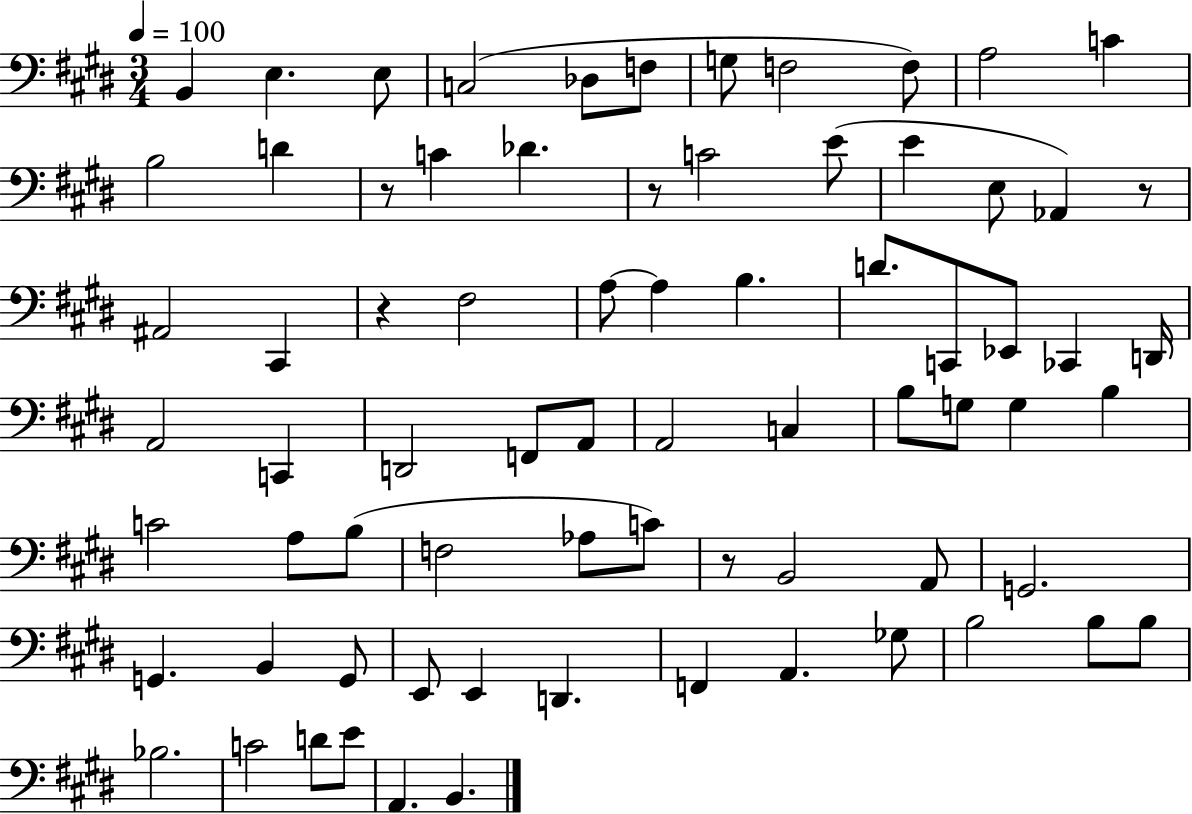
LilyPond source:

{
  \clef bass
  \numericTimeSignature
  \time 3/4
  \key e \major
  \tempo 4 = 100
  b,4 e4. e8 | c2( des8 f8 | g8 f2 f8) | a2 c'4 | \break b2 d'4 | r8 c'4 des'4. | r8 c'2 e'8( | e'4 e8 aes,4) r8 | \break ais,2 cis,4 | r4 fis2 | a8~ a4 b4. | d'8. c,8 ees,8 ces,4 d,16 | \break a,2 c,4 | d,2 f,8 a,8 | a,2 c4 | b8 g8 g4 b4 | \break c'2 a8 b8( | f2 aes8 c'8) | r8 b,2 a,8 | g,2. | \break g,4. b,4 g,8 | e,8 e,4 d,4. | f,4 a,4. ges8 | b2 b8 b8 | \break bes2. | c'2 d'8 e'8 | a,4. b,4. | \bar "|."
}